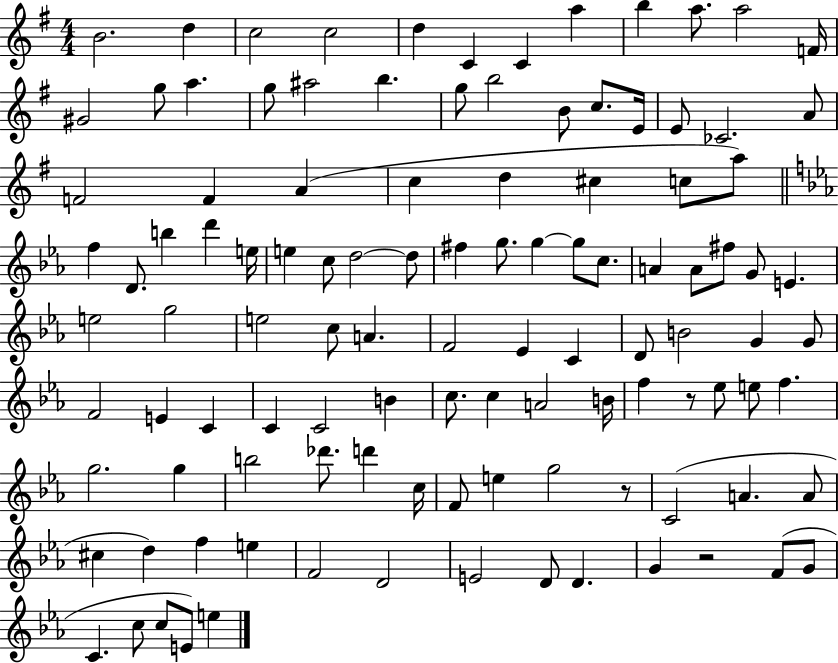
X:1
T:
M:4/4
L:1/8
K:G
B6 d2 | c4 c4 | d2 C2 C2 a2 | b2 a3/2 a4 =F/2 |
^G4 =g a3 | g ^a4 b3 | g b4 B c3/2 E/2 | E _C6 A |
=F4 =F2 (A2 | c2 d2 ^c2 =c a) ||
K:Eb
f2 D3/2 =b2 d'2 =e/2 | =e2 c d4- d | ^f2 g3/2 g2- g c3/2 | =A2 =A ^f G =E3 |
=e4 g4 | =e4 c =A3 | F4 E2 C2 | D =B4 G2 G |
F4 =E2 C2 | C2 C4 =B2 | c3/2 c2 =A4 =B/2 | f2 z e =e f3 |
g6 g2 | =b4 _d'3/2 =d'2 c/2 | F =e2 g4 z | (C4 =A3 =A |
^c2 d2) f2 =e2 | F4 D4 | =E4 D D3 | G2 z4 (F G |
C3 c c =E) =e2 |]